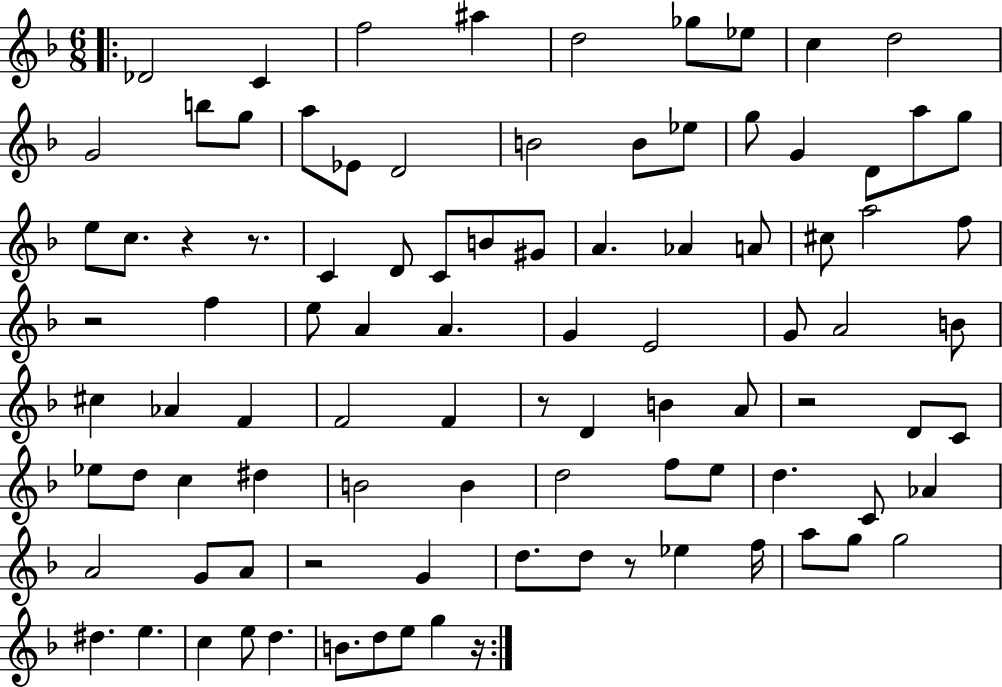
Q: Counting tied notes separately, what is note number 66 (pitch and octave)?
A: C4